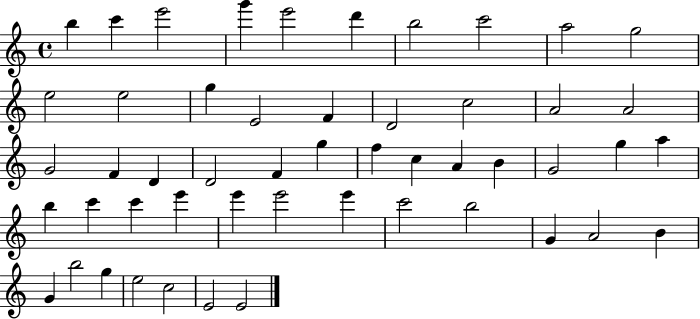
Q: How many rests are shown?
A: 0